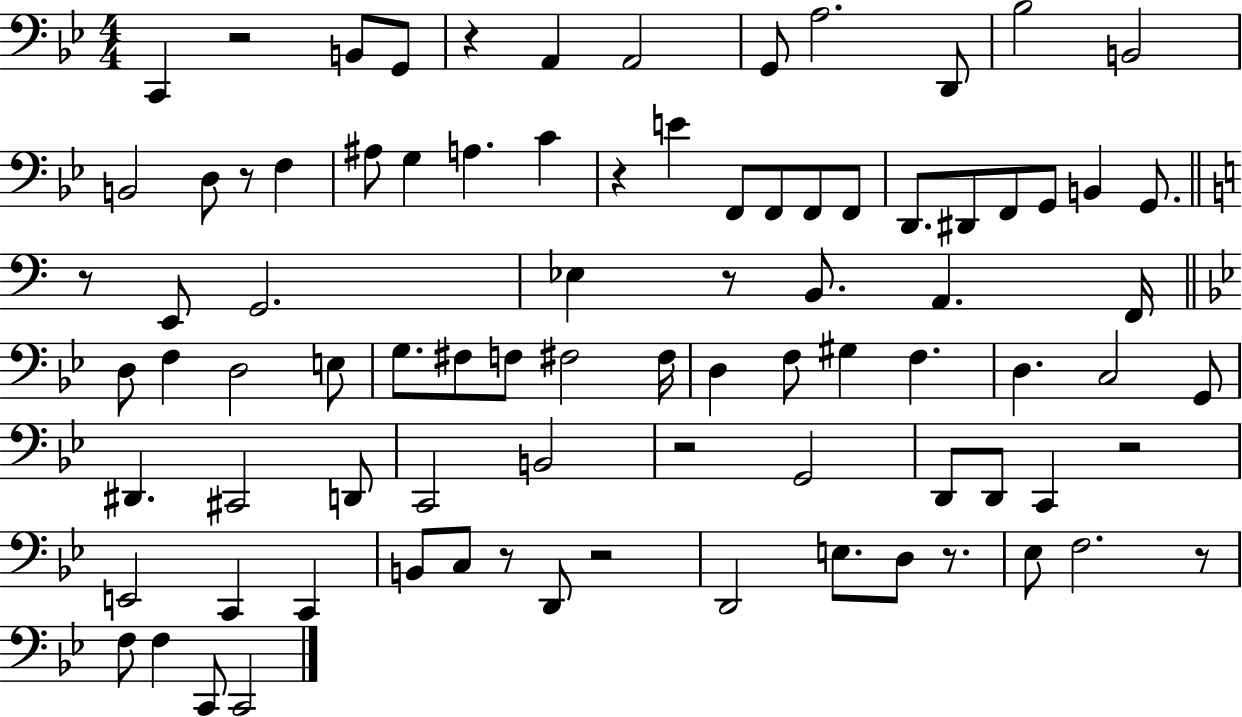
X:1
T:
M:4/4
L:1/8
K:Bb clef=bass
C,,2 z4 =B,, G,, | z2 A,,2 A,,4 | G,, A,6 D,, | B,4 =B,,4 |
=B,,4 D, z F,2 | ^A, G,2 =A,3 C2 | z2 =E2 F,, F,, F,, F,, | D,,3/2 ^D,, F,, G,, =B,,2 G,,3/2 ||
K:Am clef=bass
z E,, G,,6 | _E,2 z B,,3/2 A,,3 F,,/2 ||
K:Bb clef=bass
D, F,2 D,4 =E, | G,3/2 ^F, =F, ^F,4 ^F,/2 | D,2 F, ^G,2 F,3 | D,3 C,4 G,, |
^D,,3 ^C,,4 =D,, | C,,4 =B,,4 | z4 G,,4 | D,, D,, C,,2 z4 |
=E,,4 C,,2 C,,2 | =B,, C, z D,, z4 | D,,4 =E,3/2 D, z3/2 | E, F,6 z |
F, F,2 C,, C,,4 |]